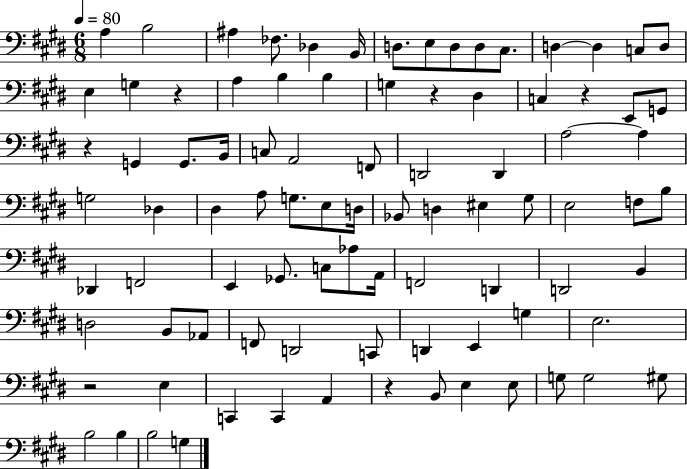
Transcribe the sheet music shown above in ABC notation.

X:1
T:
M:6/8
L:1/8
Q:1/4=80
K:E clef=bass
A,2 B,4 | ^A,2 _F,3/2 _D,2 B,,/2 | =D,3/2 E, =D, =D, C,3/2 | =D,2- =D,2 =C, =D, |
E,2 =G,2 z2 | A,2 B,2 B,2 | =G,2 z2 D,2 | =C,2 z2 E,, =G,, |
z2 =G,,2 =G,,3/2 B,,/2 | =C, A,,4 =F,, | =D,,4 =D,,2 | A,4- A,2 |
=G,4 _D,2 | D,2 A, =G,3/2 E, =D,/2 | _B,, =D,2 ^E,2 G, | E,4 =F, B, |
_D,,2 =F,,4 | E,,2 _G,,3/2 =C, _A, =A,,/2 | =F,,4 =D,,2 | =D,,4 B,,2 |
=D,4 B,, _A,, | =F,, =D,,4 =C,, | =D,,2 E,,2 =G,2 | E,6 |
z4 E,2 | =C,,2 =C,,2 A,,2 | z2 B,, E,2 E, | =G, =G,4 ^G, |
B,4 B,2 | B,4 =G,2 |]